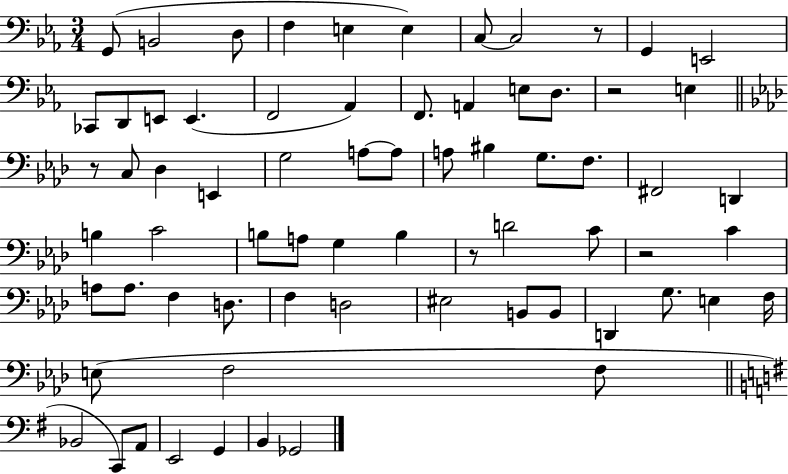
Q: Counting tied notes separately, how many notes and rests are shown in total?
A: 70